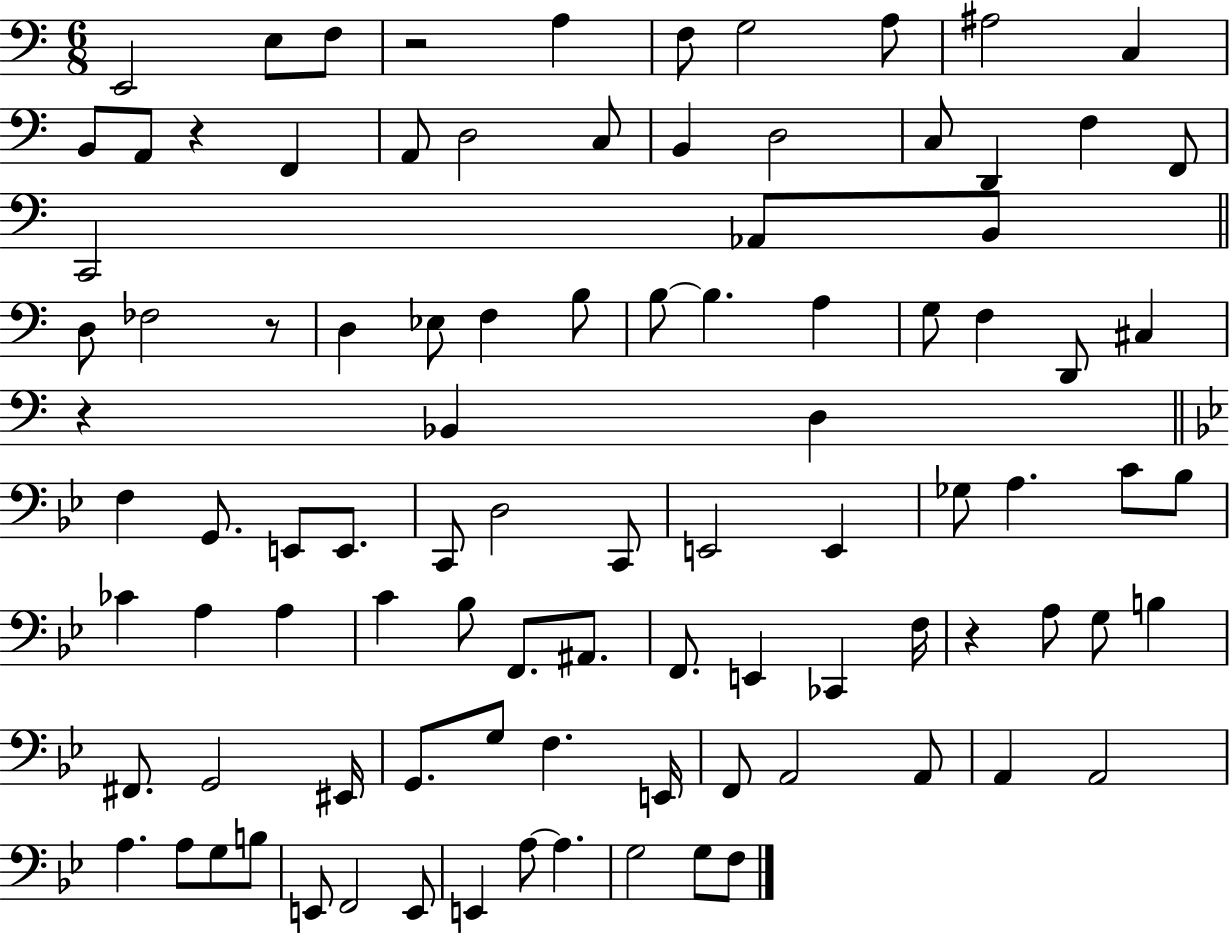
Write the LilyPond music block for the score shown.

{
  \clef bass
  \numericTimeSignature
  \time 6/8
  \key c \major
  e,2 e8 f8 | r2 a4 | f8 g2 a8 | ais2 c4 | \break b,8 a,8 r4 f,4 | a,8 d2 c8 | b,4 d2 | c8 d,4 f4 f,8 | \break c,2 aes,8 b,8 | \bar "||" \break \key c \major d8 fes2 r8 | d4 ees8 f4 b8 | b8~ b4. a4 | g8 f4 d,8 cis4 | \break r4 bes,4 d4 | \bar "||" \break \key bes \major f4 g,8. e,8 e,8. | c,8 d2 c,8 | e,2 e,4 | ges8 a4. c'8 bes8 | \break ces'4 a4 a4 | c'4 bes8 f,8. ais,8. | f,8. e,4 ces,4 f16 | r4 a8 g8 b4 | \break fis,8. g,2 eis,16 | g,8. g8 f4. e,16 | f,8 a,2 a,8 | a,4 a,2 | \break a4. a8 g8 b8 | e,8 f,2 e,8 | e,4 a8~ a4. | g2 g8 f8 | \break \bar "|."
}